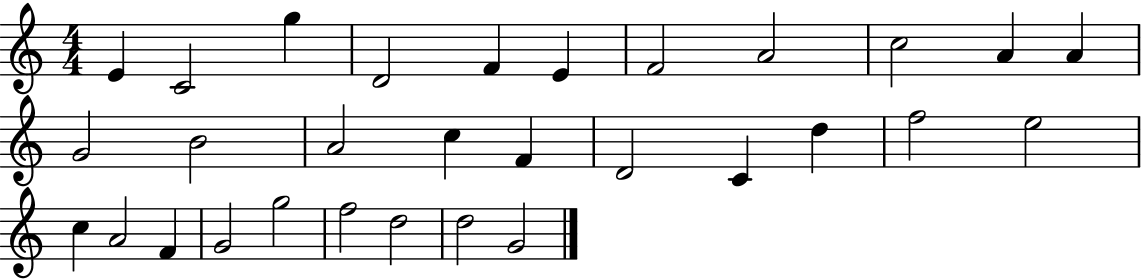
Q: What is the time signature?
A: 4/4